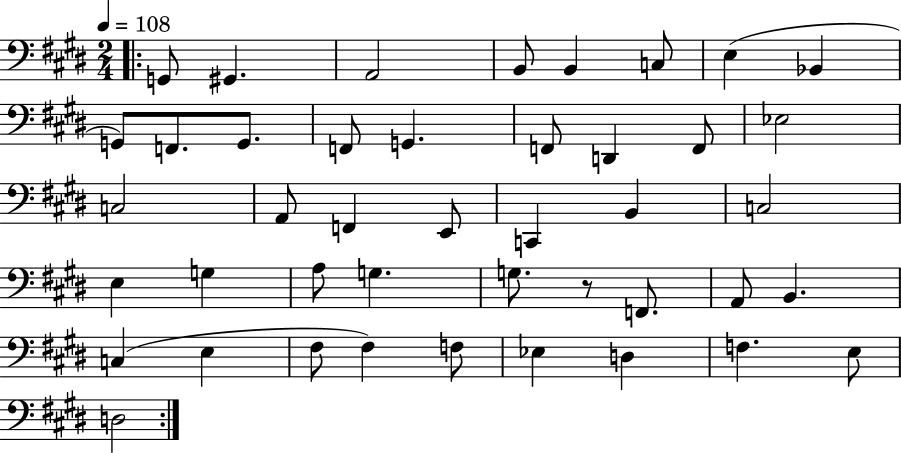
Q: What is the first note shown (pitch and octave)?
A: G2